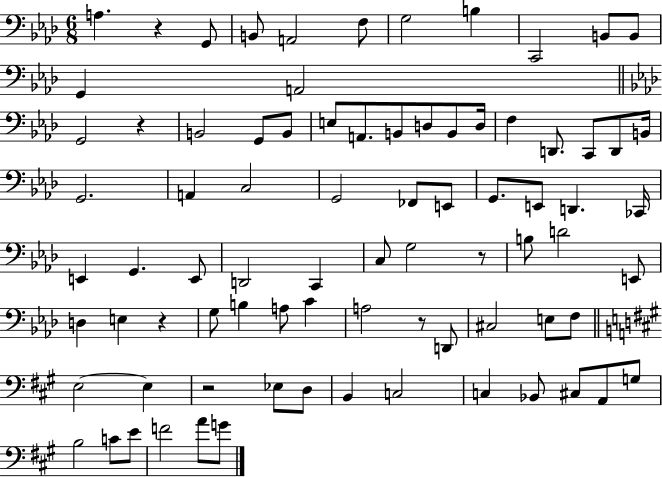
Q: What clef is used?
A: bass